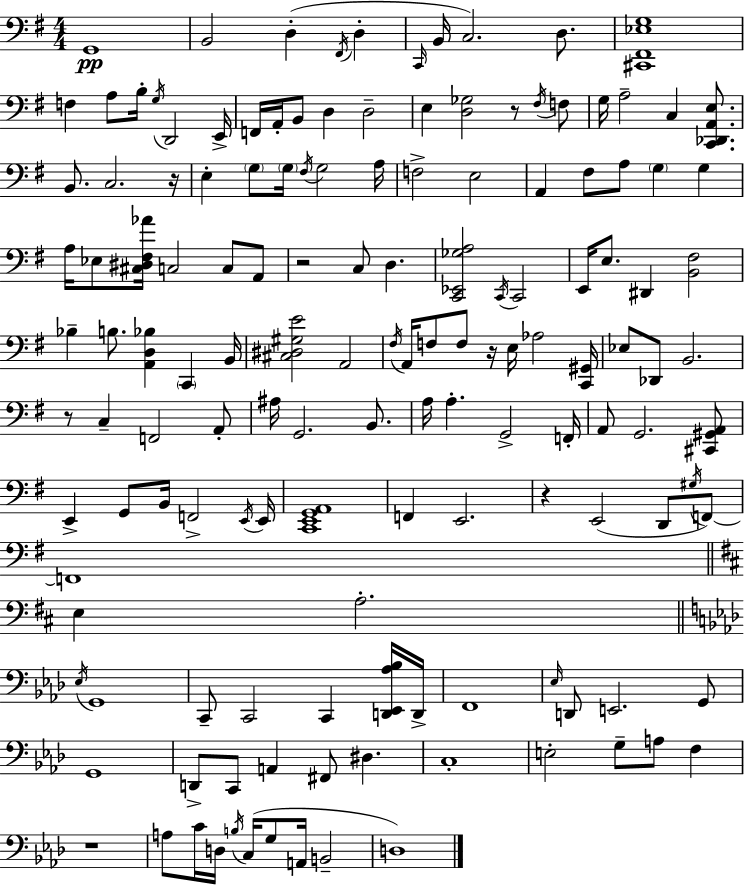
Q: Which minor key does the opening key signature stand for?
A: E minor